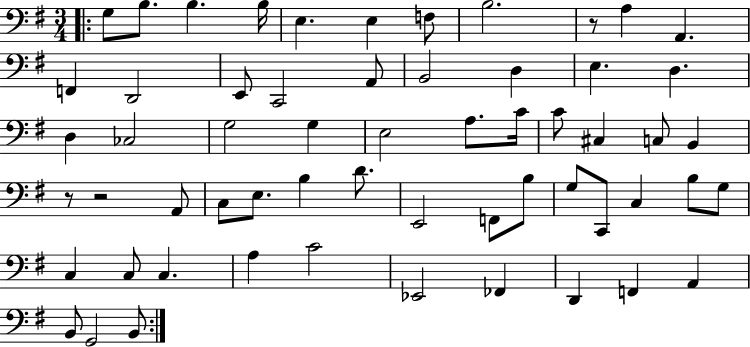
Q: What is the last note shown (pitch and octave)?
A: B2